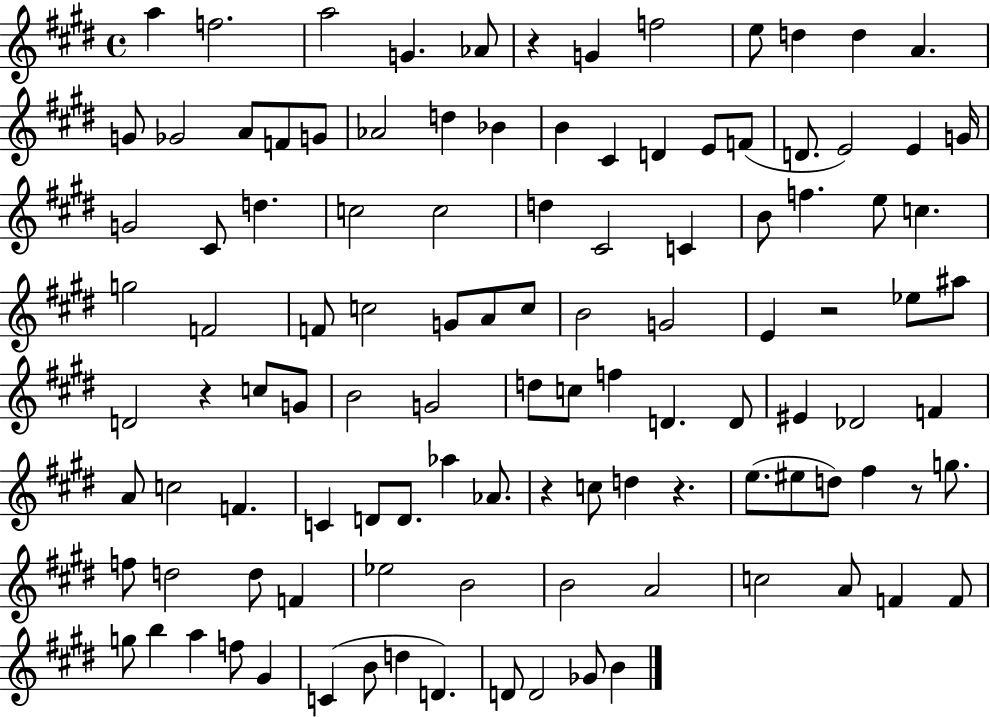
X:1
T:
M:C
L:1/8
K:E
a2 =f6 | a4 =G3 _A | z2 =G2 =f4 | e =d2 =d2 A3 |
=G _G4 A =F =G | _A4 =d2 _B2 | B2 C2 =D2 E (=F | =D3/2 E4) E2 =G/2 |
=G4 C =d3 | =c4 =c4 | =d2 C4 =C2 | B =f3 e =c3 |
=g4 =F4 | =F =c4 =G A =c | B4 =G4 | E2 z4 _e ^a |
=D4 z2 =c =G | B4 =G4 | =d =c =f2 =D3 =D | ^E2 _D4 =F2 |
A =c4 =F3 | =C2 =D =D3/2 _a2 _A3/2 | z2 =c =d2 z3 | (e3/2 ^e =d) f2 z =g3/2 |
=f =d4 =d =F2 | _e4 B4 | B4 A4 | =c4 A =F2 =F |
=g b2 a2 =f ^G2 | (=C2 B =d2 =D3) | =D =D4 _G B2 |]